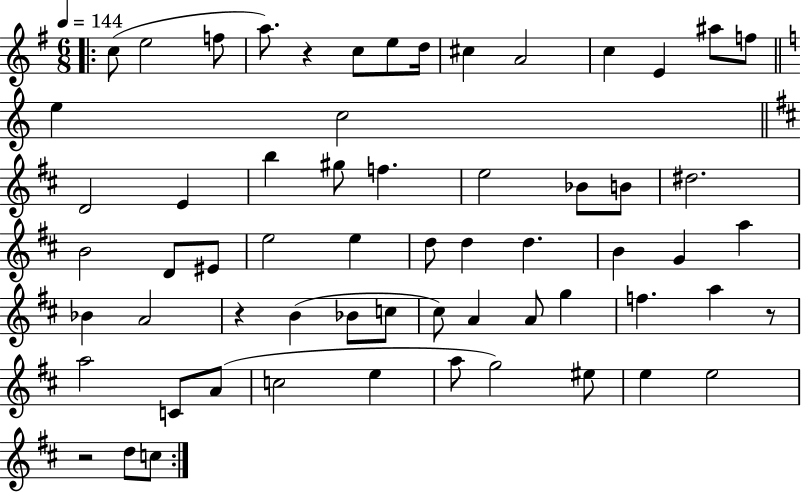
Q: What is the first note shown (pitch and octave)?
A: C5